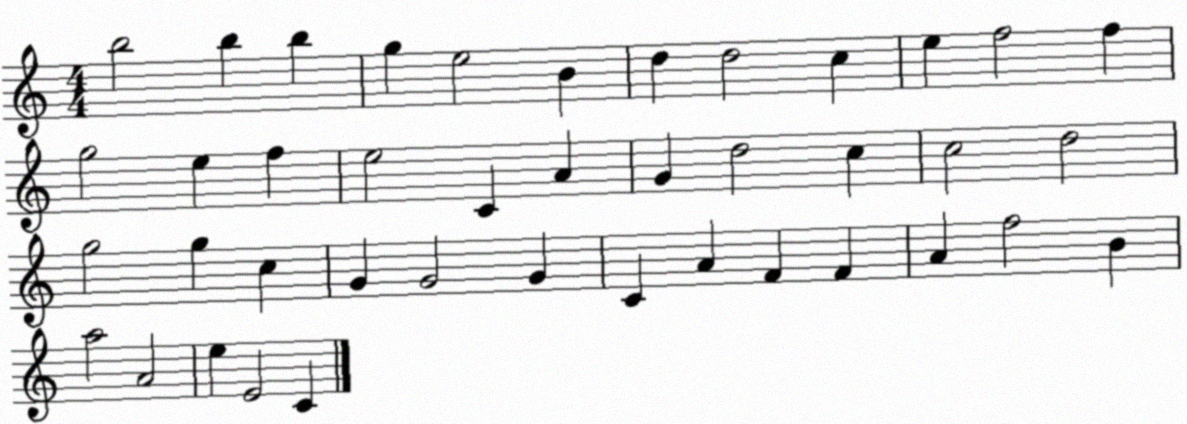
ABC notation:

X:1
T:
M:4/4
L:1/8
K:C
b4 b2 b2 | g2 e4 B2 | d2 d4 c2 | e2 f4 f2 |
g4 e2 f2 | e4 C2 A2 | G2 d4 c2 | c4 d4 |
g4 g2 c2 | G2 G4 G2 | C2 A2 F2 F2 | A2 f4 B2 |
a4 A4 | e2 E4 C2 |]